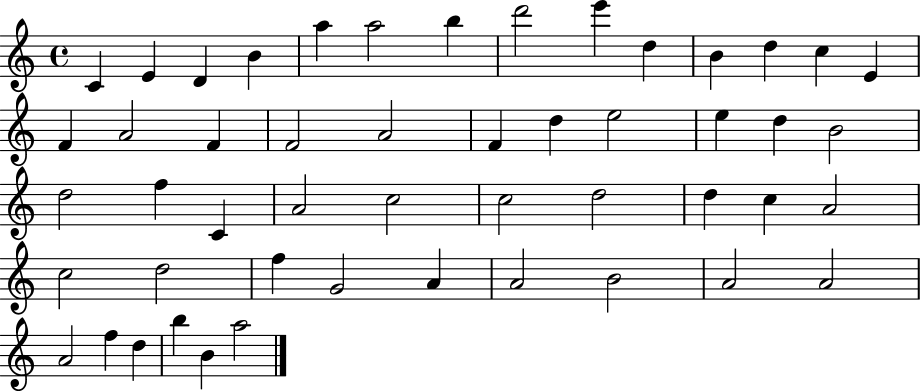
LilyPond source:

{
  \clef treble
  \time 4/4
  \defaultTimeSignature
  \key c \major
  c'4 e'4 d'4 b'4 | a''4 a''2 b''4 | d'''2 e'''4 d''4 | b'4 d''4 c''4 e'4 | \break f'4 a'2 f'4 | f'2 a'2 | f'4 d''4 e''2 | e''4 d''4 b'2 | \break d''2 f''4 c'4 | a'2 c''2 | c''2 d''2 | d''4 c''4 a'2 | \break c''2 d''2 | f''4 g'2 a'4 | a'2 b'2 | a'2 a'2 | \break a'2 f''4 d''4 | b''4 b'4 a''2 | \bar "|."
}